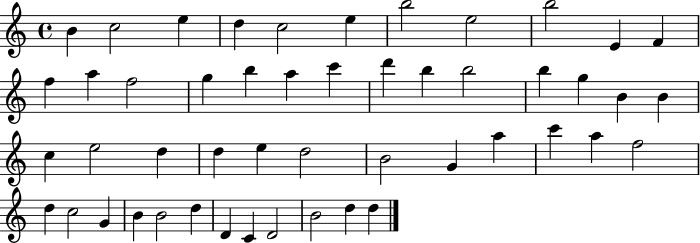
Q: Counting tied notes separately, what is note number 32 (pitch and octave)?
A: B4